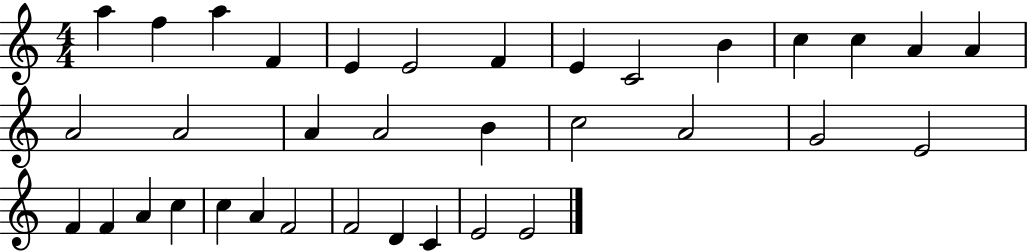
{
  \clef treble
  \numericTimeSignature
  \time 4/4
  \key c \major
  a''4 f''4 a''4 f'4 | e'4 e'2 f'4 | e'4 c'2 b'4 | c''4 c''4 a'4 a'4 | \break a'2 a'2 | a'4 a'2 b'4 | c''2 a'2 | g'2 e'2 | \break f'4 f'4 a'4 c''4 | c''4 a'4 f'2 | f'2 d'4 c'4 | e'2 e'2 | \break \bar "|."
}